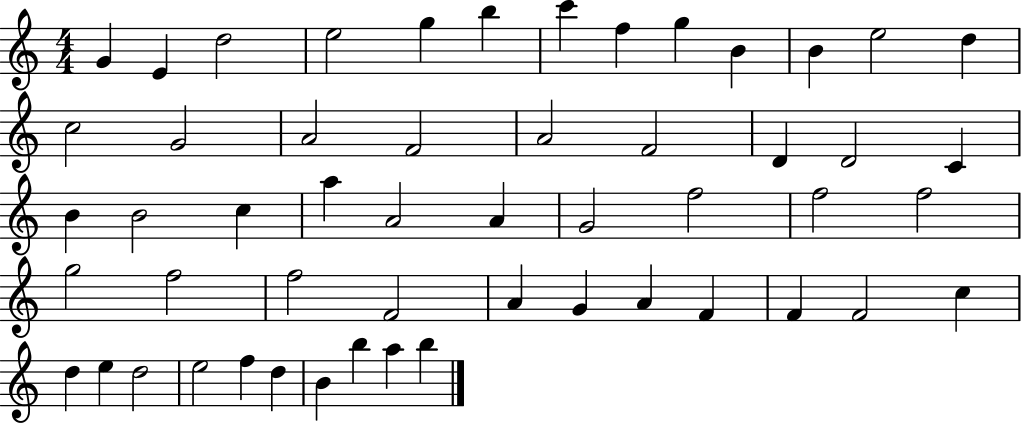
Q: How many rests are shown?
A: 0